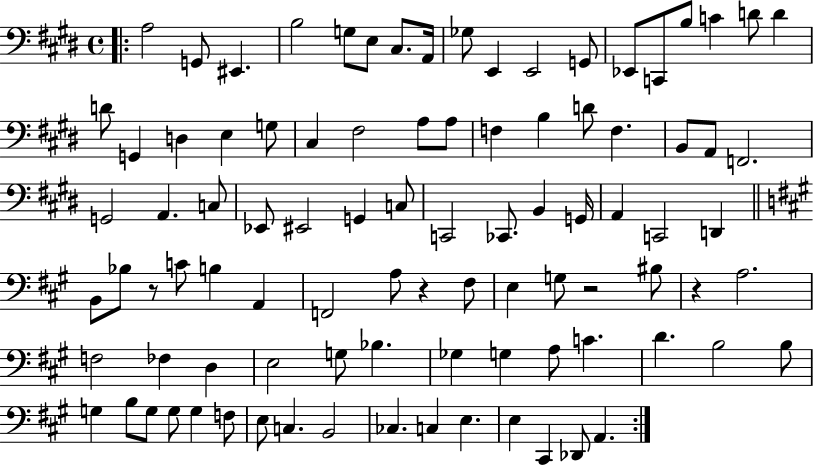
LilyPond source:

{
  \clef bass
  \time 4/4
  \defaultTimeSignature
  \key e \major
  \repeat volta 2 { \bar ".|:" a2 g,8 eis,4. | b2 g8 e8 cis8. a,16 | ges8 e,4 e,2 g,8 | ees,8 c,8 b8 c'4 d'8 d'4 | \break d'8 g,4 d4 e4 g8 | cis4 fis2 a8 a8 | f4 b4 d'8 f4. | b,8 a,8 f,2. | \break g,2 a,4. c8 | ees,8 eis,2 g,4 c8 | c,2 ces,8. b,4 g,16 | a,4 c,2 d,4 | \break \bar "||" \break \key a \major b,8 bes8 r8 c'8 b4 a,4 | f,2 a8 r4 fis8 | e4 g8 r2 bis8 | r4 a2. | \break f2 fes4 d4 | e2 g8 bes4. | ges4 g4 a8 c'4. | d'4. b2 b8 | \break g4 b8 g8 g8 g4 f8 | e8 c4. b,2 | ces4. c4 e4. | e4 cis,4 des,8 a,4. | \break }
}